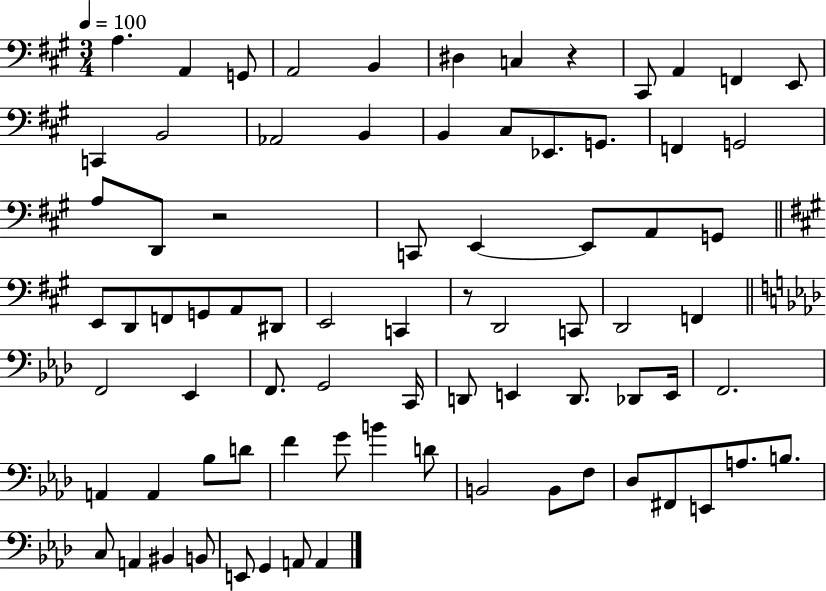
{
  \clef bass
  \numericTimeSignature
  \time 3/4
  \key a \major
  \tempo 4 = 100
  a4. a,4 g,8 | a,2 b,4 | dis4 c4 r4 | cis,8 a,4 f,4 e,8 | \break c,4 b,2 | aes,2 b,4 | b,4 cis8 ees,8. g,8. | f,4 g,2 | \break a8 d,8 r2 | c,8 e,4~ e,8 a,8 g,8 | \bar "||" \break \key a \major e,8 d,8 f,8 g,8 a,8 dis,8 | e,2 c,4 | r8 d,2 c,8 | d,2 f,4 | \break \bar "||" \break \key aes \major f,2 ees,4 | f,8. g,2 c,16 | d,8 e,4 d,8. des,8 e,16 | f,2. | \break a,4 a,4 bes8 d'8 | f'4 g'8 b'4 d'8 | b,2 b,8 f8 | des8 fis,8 e,8 a8. b8. | \break c8 a,4 bis,4 b,8 | e,8 g,4 a,8 a,4 | \bar "|."
}